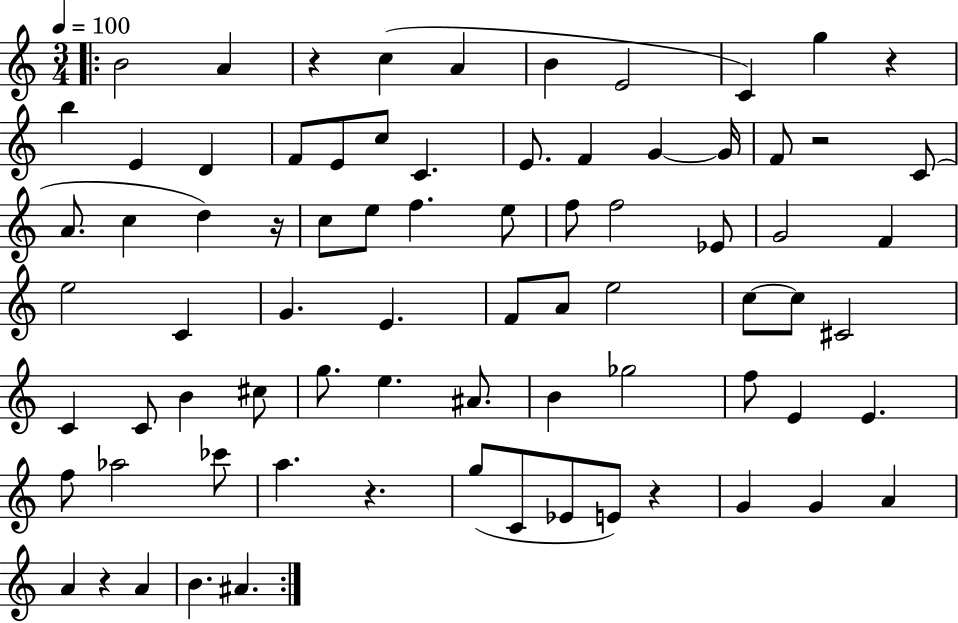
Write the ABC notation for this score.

X:1
T:
M:3/4
L:1/8
Q:1/4=100
K:C
|: B4 A2 | z2 (c2 A2 | B2 E4 | C2) g2 z2 |
b2 E2 D2 | F E c C3 | E3/2 F2 G2- G/2 | F z4 (C |
A3/2 c2 d2) z/2 | c e f3 e | f f4 _E | G4 F2 |
e4 C2 | G3 E3 | F A e4 | c- c ^C4 |
C2 C B2 ^c | g3/2 e3 ^A3/2 | B2 _g4 | f E2 E3 |
f _a4 _c' | a3 z3 | (g C _E =E) z2 | G2 G2 A2 |
A2 z2 A2 | B3 ^A3 :|